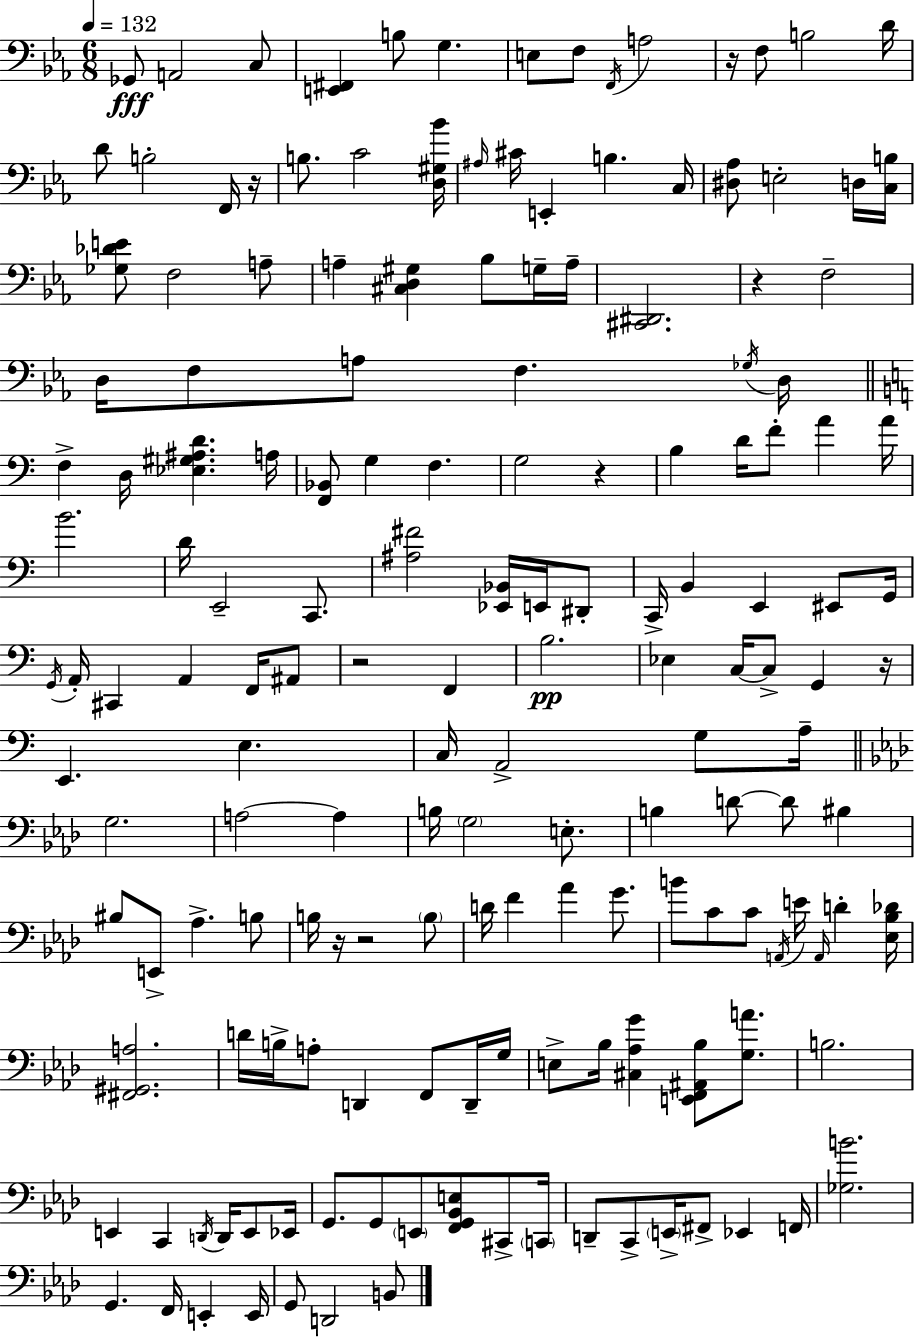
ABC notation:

X:1
T:
M:6/8
L:1/8
Q:1/4=132
K:Cm clef=bass
!fff!_G,, =A,,4 C, | [=E,,^F,,]2 =B, G,3 | =E, F, {/F,,/2} =A,4 | z/2 F, =B,4 D/2 |
D .=B,4 F,,/2 z/2 | =B,3/2 C4 [D,^G,_B]/2 | {^A,/2} ^C/2 .=E,,2 =B,3 =C,/2 | [^D,A,] .=E,4 =D,/2 [C,=B,]/2 |
[_G,_D=E] F,4 !tenuto!=A, | !tenuto!=A,2 [^C,D,^G,]2 B, !tenuto!=G,/2 !tenuto!=A,/2 | [^C,,^D,,]6 | z2 !tenuto!F,4 |
D,/2 F, =A, F,3 {/_G,/2} D,/2 ||
K:C clef=bass
!accent!F,2 D,/2 [_E,^G,^A,D]3 =A,/2 | [F,,_B,,] G,2 F,3 | G,4 z2 | B,2 D/2 .F A2 A/2 |
B6 | D/2 !tenuto!E,,4 C,,3/2 | [^A,^F]4 [_E,,_B,,]/2 =E,,/2 .^D,, | !accent!C,,/2 B,,2 E,,2 ^E,, G,,/2 |
{/G,,/2} .A,,/2 ^C,,2 A,,2 F,,/2 ^A,, | z4 F,,2 | !pp!B,6 | _E,2 C,/2- !accent!C, G,,2 z/2 |
E,,3 E,3 | C,/2 !accent!A,,4 G, !tenuto!A,/2 ||
K:Ab clef=bass
G,6 | =A,4- =A,2 | =B,/2 G,4 .=E,3/2 | =B,2 =D- =D ^B,2 |
^B, !accent!=E,, !accent!A,3 =B, | =B,/2 z/2 z4 =B, | =D/2 F2 A2 G3/2 | =B C C {/=A,,/2} =E/2 {=A,,/2} .=D2 [_E,_B,_D]/2 |
[^F,,^G,,=A,]6 | =D/2 !accent!=B,/2 .=A, =D,,2 F,, !tenuto!=D,,/2 G,/2 | !accent!=E, B,/2 [^C,A,G]2 [=E,,F,,^A,,B,] [G,=A]3/2 | =B,6 |
=E,,2 C,,2 {/=D,,/2} =D,,/2 =E,, _E,,/2 | G,,3/2 G,, =E,, [F,,G,,B,,=E,] !accent!^C,, =C,,/2 | !tenuto!=D,, !accent!C,, !accent!=E,,/2 !accent!^F,, _E,,2 =F,,/2 | [_G,=B]6 |
G,,3 F,,/2 .=E,,2 =E,,/2 | G,, =D,,4 =B,, |]